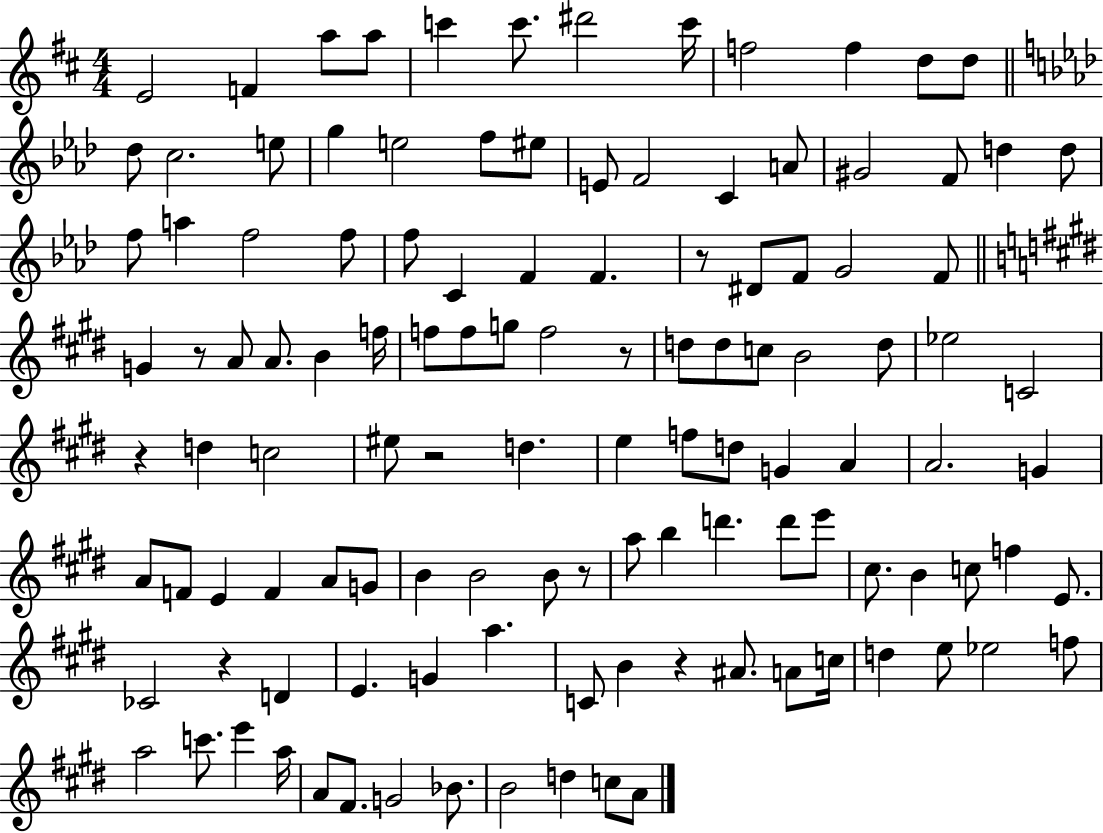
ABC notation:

X:1
T:
M:4/4
L:1/8
K:D
E4 =F2 a a | =c'2 =c'3/2 ^d'4 =c'/2 | =f4 =f2 d d ||
K:Fm
d c6 =e | g2 =e4 f ^e | =E F4 C2 =A | ^G4 F =d2 =d |
f =a2 f4 f | f C2 F2 F3 | z ^D F G4 F ||
K:E
=G2 z A A3/2 B2 =f/2 | =f =f =g =f4 z | =d =d =c B4 =d | _e4 =C4 |
z2 =d2 =c4 | ^e z4 =d3 | e2 =f =d =G2 A2 | A6 =G2 |
A =F E2 =F2 A =G | B2 B4 B z | a b2 =d'3 =d' e' | c3/2 B2 =c =f2 E3/2 |
_C4 z2 =D2 | E3 =G2 a3 | =C B2 z2 ^A3/2 =A =c/2 | =d2 e _e4 =f |
a4 =c'3/2 e'2 a/2 | A F3/2 =G4 _B3/2 | B4 =d2 =c A |]